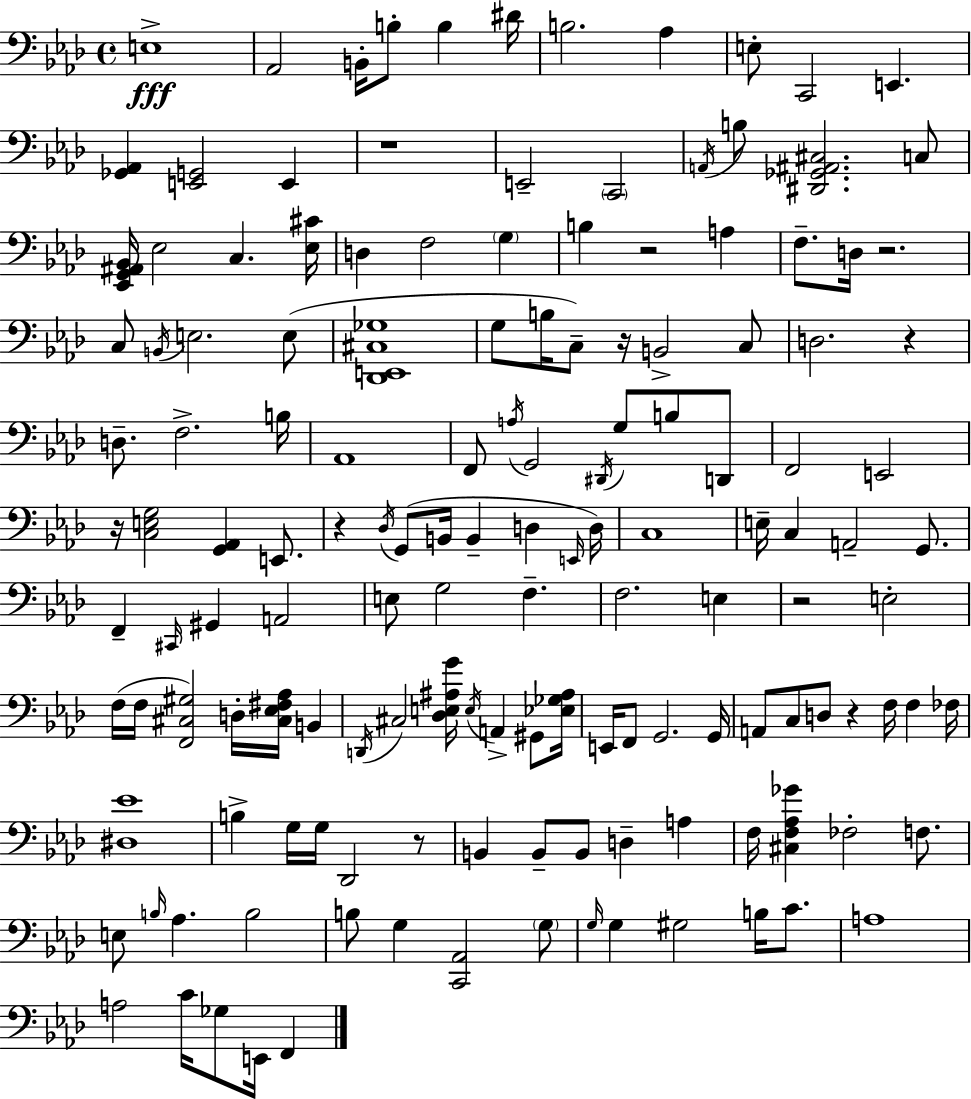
E3/w Ab2/h B2/s B3/e B3/q D#4/s B3/h. Ab3/q E3/e C2/h E2/q. [Gb2,Ab2]/q [E2,G2]/h E2/q R/w E2/h C2/h {A2/s} B3/e [D#2,Gb2,A#2,C#3]/h. C3/e [Eb2,G2,A#2,Bb2]/s Eb3/h C3/q. [Eb3,C#4]/s D3/q F3/h G3/q B3/q R/h A3/q F3/e. D3/s R/h. C3/e {B2/s} E3/h. E3/e [Db2,E2,C#3,Gb3]/w G3/e B3/s C3/e R/s B2/h C3/e D3/h. R/q D3/e. F3/h. B3/s Ab2/w F2/e {A3/s} G2/h {D#2/s} G3/e B3/e D2/e F2/h E2/h R/s [C3,E3,G3]/h [G2,Ab2]/q E2/e. R/q {Db3/s} G2/e B2/s B2/q D3/q {E2/s} D3/s C3/w E3/s C3/q A2/h G2/e. F2/q {C#2/s} G#2/q A2/h E3/e G3/h F3/q. F3/h. E3/q R/h E3/h F3/s F3/s [F2,C#3,G#3]/h D3/s [C#3,Eb3,F#3,Ab3]/s B2/q {D2/s} C#3/h [Db3,E3,A#3,G4]/s {E3/s} A2/q G#2/e [Eb3,Gb3,A#3]/s E2/s F2/e G2/h. G2/s A2/e C3/e D3/e R/q F3/s F3/q Fb3/s [D#3,Eb4]/w B3/q G3/s G3/s Db2/h R/e B2/q B2/e B2/e D3/q A3/q F3/s [C#3,F3,Ab3,Gb4]/q Fb3/h F3/e. E3/e {B3/s} Ab3/q. B3/h B3/e G3/q [C2,Ab2]/h G3/e {G3/s} G3/q G#3/h B3/s C4/e. A3/w A3/h C4/s Gb3/e E2/s F2/q